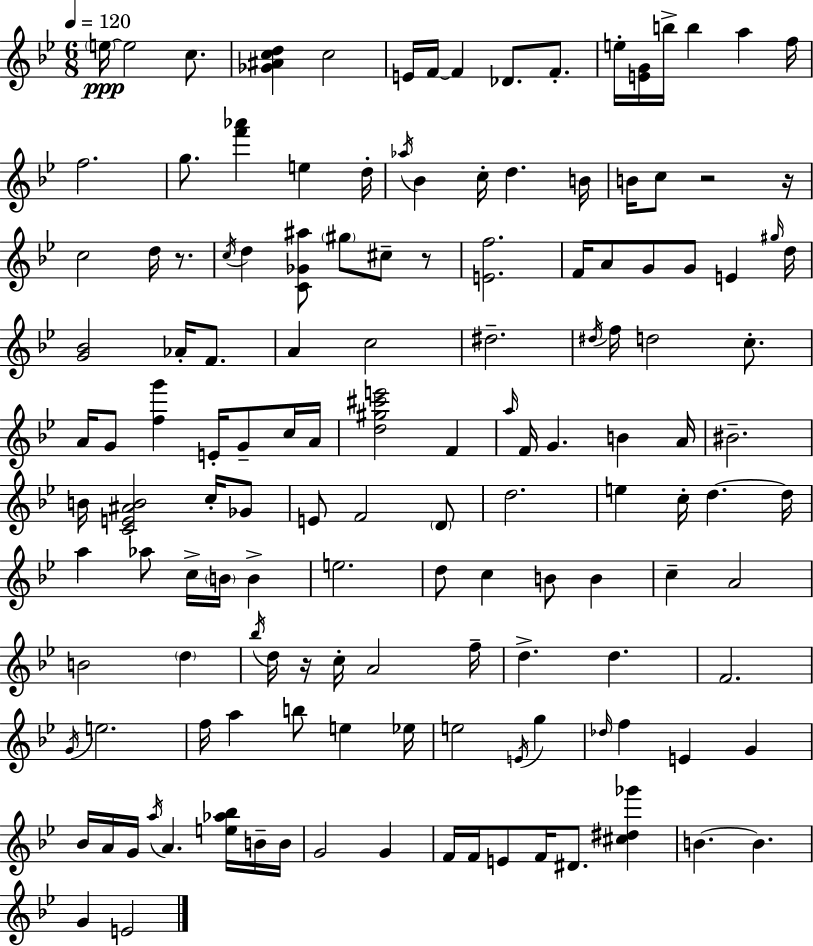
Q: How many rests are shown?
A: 5